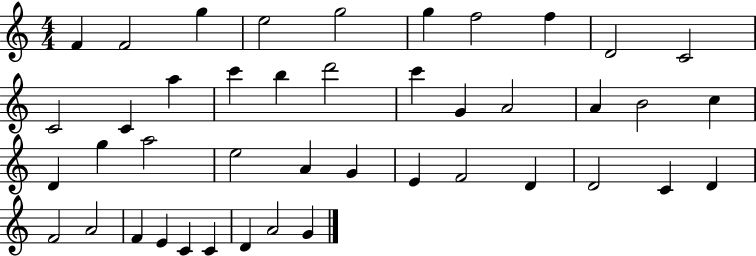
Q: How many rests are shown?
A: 0